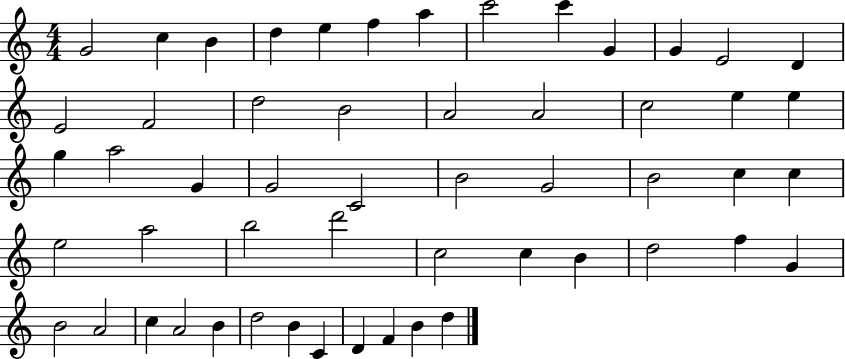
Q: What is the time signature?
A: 4/4